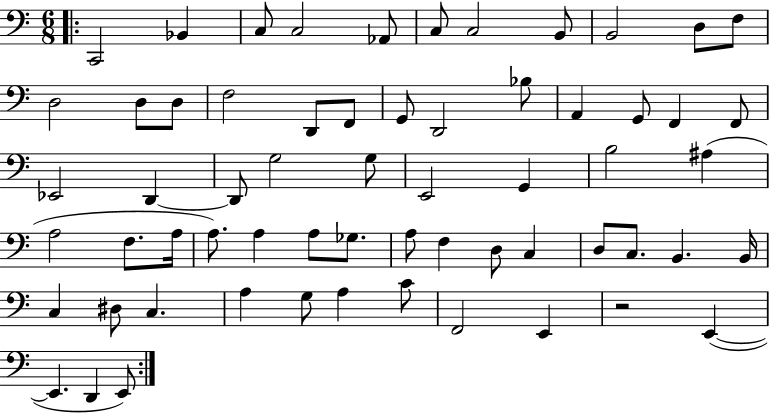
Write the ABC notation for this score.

X:1
T:
M:6/8
L:1/8
K:C clef=bass
|: C,,4 _B,,2 | C, C,4 _A,, | C, C,4 B,, | B,,4 D, F, |
D,4 D, D, | F,4 D,, F,, | G,, D,,4 _B, | A,,2 G,, F,,2 F,, |
_E,,4 D,,2- | D,, G,4 G, | E,,4 G,,2 | B,4 (^A,2 |
A,4 F,3/2 A,/2 | A,3/2) A,2 A, _G,3/2 | A, F,2 D, C,2 | D, C,3/2 B,,3 B,,/2 |
C,2 ^D, C,3 | A,2 G, A,2 C | F,,4 E,,2 | z4 (E,,2- |
E,,3 D,,2 E,,) :|